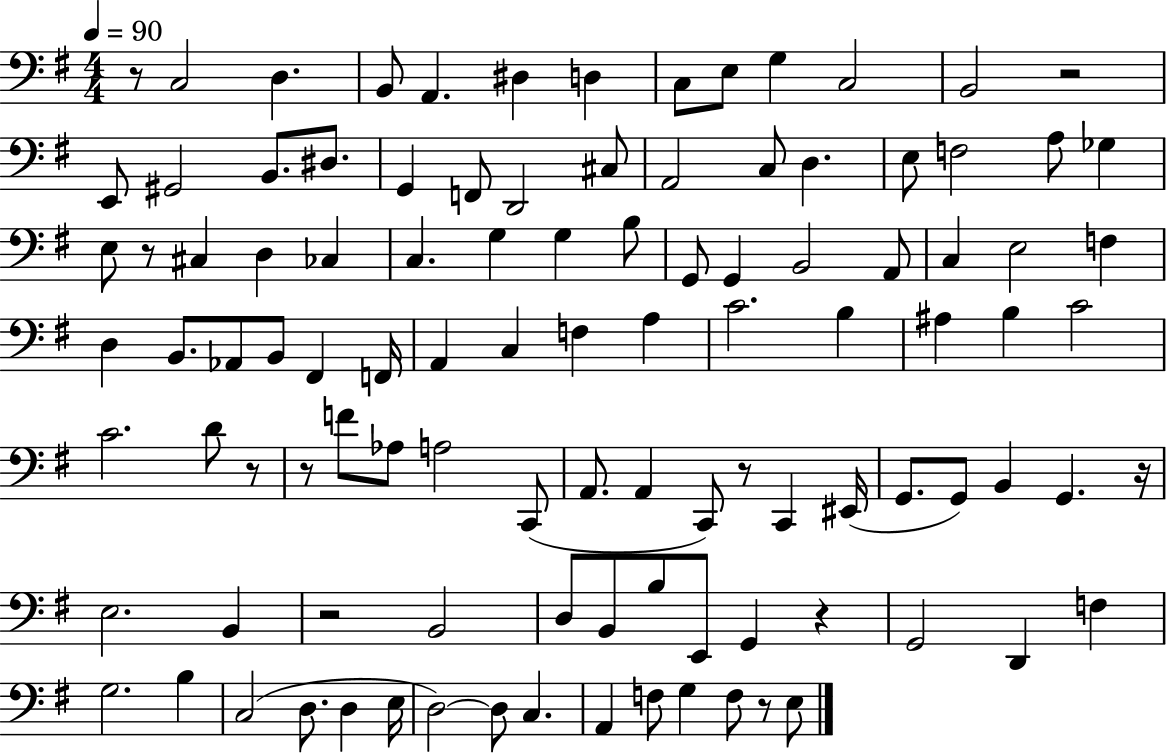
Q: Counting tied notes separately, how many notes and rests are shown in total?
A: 106